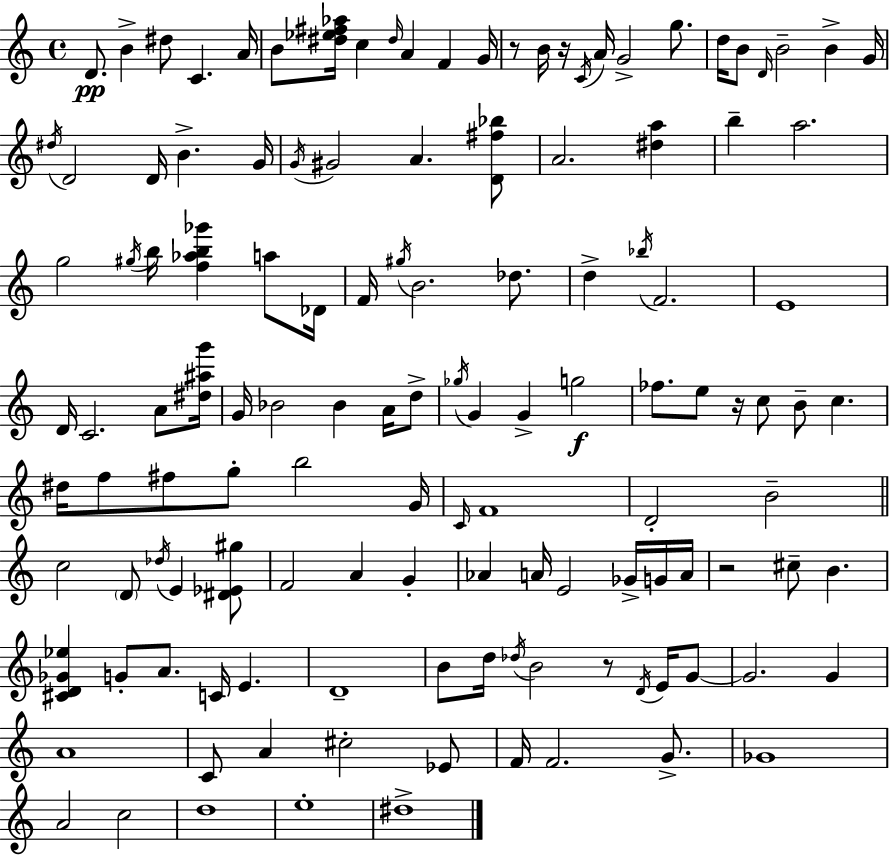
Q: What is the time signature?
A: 4/4